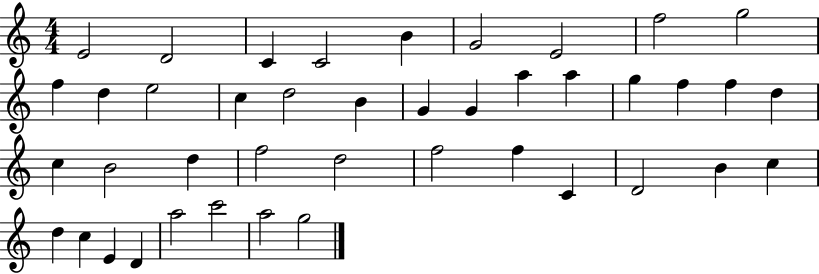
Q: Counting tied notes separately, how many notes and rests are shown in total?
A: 42